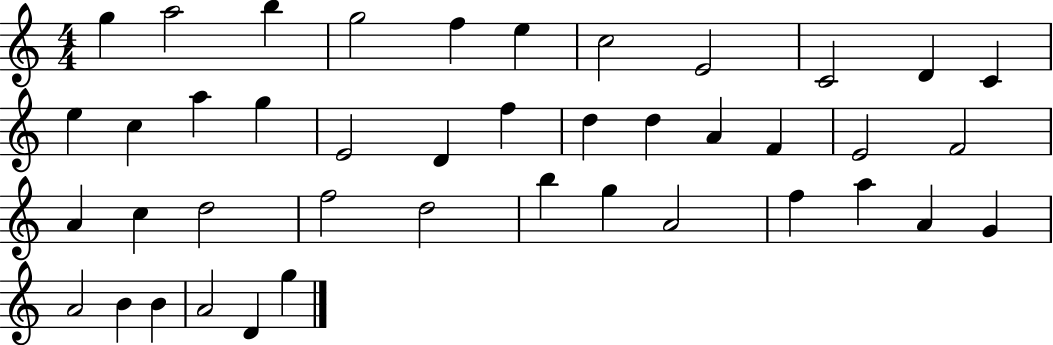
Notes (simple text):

G5/q A5/h B5/q G5/h F5/q E5/q C5/h E4/h C4/h D4/q C4/q E5/q C5/q A5/q G5/q E4/h D4/q F5/q D5/q D5/q A4/q F4/q E4/h F4/h A4/q C5/q D5/h F5/h D5/h B5/q G5/q A4/h F5/q A5/q A4/q G4/q A4/h B4/q B4/q A4/h D4/q G5/q